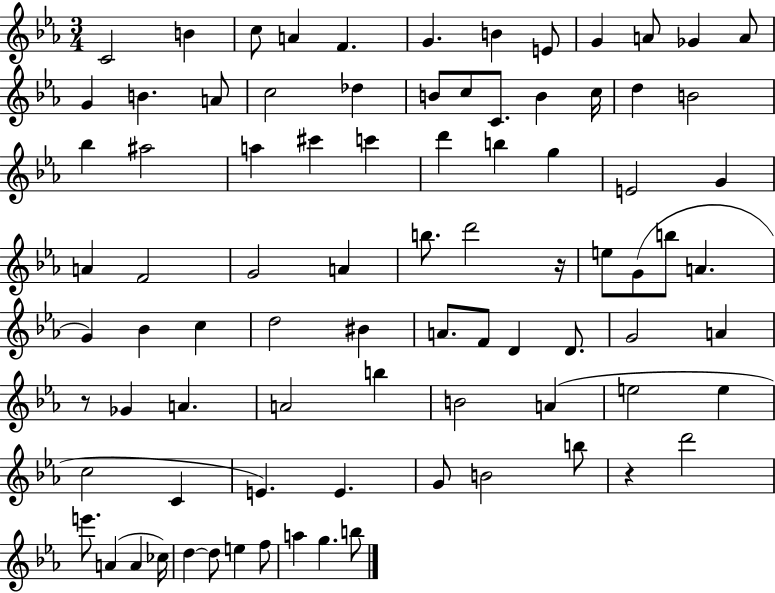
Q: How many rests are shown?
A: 3